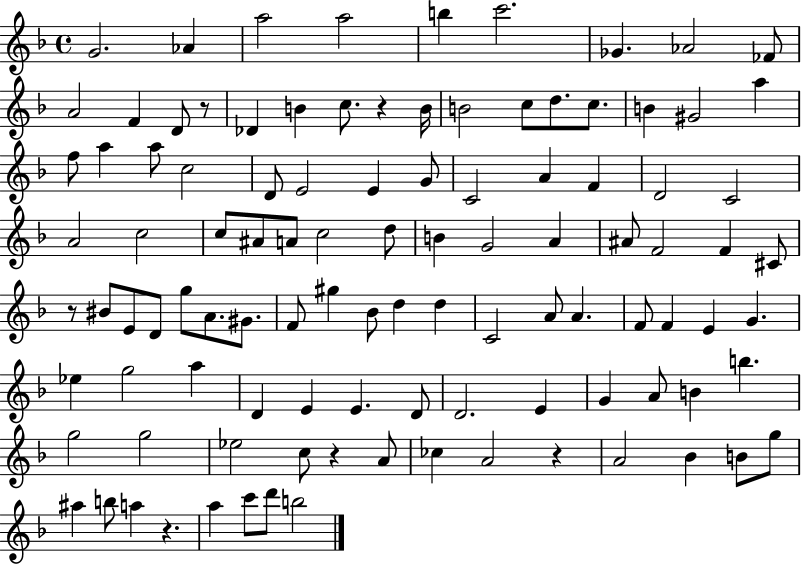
G4/h. Ab4/q A5/h A5/h B5/q C6/h. Gb4/q. Ab4/h Fb4/e A4/h F4/q D4/e R/e Db4/q B4/q C5/e. R/q B4/s B4/h C5/e D5/e. C5/e. B4/q G#4/h A5/q F5/e A5/q A5/e C5/h D4/e E4/h E4/q G4/e C4/h A4/q F4/q D4/h C4/h A4/h C5/h C5/e A#4/e A4/e C5/h D5/e B4/q G4/h A4/q A#4/e F4/h F4/q C#4/e R/e B#4/e E4/e D4/e G5/e A4/e. G#4/e. F4/e G#5/q Bb4/e D5/q D5/q C4/h A4/e A4/q. F4/e F4/q E4/q G4/q. Eb5/q G5/h A5/q D4/q E4/q E4/q. D4/e D4/h. E4/q G4/q A4/e B4/q B5/q. G5/h G5/h Eb5/h C5/e R/q A4/e Cb5/q A4/h R/q A4/h Bb4/q B4/e G5/e A#5/q B5/e A5/q R/q. A5/q C6/e D6/e B5/h